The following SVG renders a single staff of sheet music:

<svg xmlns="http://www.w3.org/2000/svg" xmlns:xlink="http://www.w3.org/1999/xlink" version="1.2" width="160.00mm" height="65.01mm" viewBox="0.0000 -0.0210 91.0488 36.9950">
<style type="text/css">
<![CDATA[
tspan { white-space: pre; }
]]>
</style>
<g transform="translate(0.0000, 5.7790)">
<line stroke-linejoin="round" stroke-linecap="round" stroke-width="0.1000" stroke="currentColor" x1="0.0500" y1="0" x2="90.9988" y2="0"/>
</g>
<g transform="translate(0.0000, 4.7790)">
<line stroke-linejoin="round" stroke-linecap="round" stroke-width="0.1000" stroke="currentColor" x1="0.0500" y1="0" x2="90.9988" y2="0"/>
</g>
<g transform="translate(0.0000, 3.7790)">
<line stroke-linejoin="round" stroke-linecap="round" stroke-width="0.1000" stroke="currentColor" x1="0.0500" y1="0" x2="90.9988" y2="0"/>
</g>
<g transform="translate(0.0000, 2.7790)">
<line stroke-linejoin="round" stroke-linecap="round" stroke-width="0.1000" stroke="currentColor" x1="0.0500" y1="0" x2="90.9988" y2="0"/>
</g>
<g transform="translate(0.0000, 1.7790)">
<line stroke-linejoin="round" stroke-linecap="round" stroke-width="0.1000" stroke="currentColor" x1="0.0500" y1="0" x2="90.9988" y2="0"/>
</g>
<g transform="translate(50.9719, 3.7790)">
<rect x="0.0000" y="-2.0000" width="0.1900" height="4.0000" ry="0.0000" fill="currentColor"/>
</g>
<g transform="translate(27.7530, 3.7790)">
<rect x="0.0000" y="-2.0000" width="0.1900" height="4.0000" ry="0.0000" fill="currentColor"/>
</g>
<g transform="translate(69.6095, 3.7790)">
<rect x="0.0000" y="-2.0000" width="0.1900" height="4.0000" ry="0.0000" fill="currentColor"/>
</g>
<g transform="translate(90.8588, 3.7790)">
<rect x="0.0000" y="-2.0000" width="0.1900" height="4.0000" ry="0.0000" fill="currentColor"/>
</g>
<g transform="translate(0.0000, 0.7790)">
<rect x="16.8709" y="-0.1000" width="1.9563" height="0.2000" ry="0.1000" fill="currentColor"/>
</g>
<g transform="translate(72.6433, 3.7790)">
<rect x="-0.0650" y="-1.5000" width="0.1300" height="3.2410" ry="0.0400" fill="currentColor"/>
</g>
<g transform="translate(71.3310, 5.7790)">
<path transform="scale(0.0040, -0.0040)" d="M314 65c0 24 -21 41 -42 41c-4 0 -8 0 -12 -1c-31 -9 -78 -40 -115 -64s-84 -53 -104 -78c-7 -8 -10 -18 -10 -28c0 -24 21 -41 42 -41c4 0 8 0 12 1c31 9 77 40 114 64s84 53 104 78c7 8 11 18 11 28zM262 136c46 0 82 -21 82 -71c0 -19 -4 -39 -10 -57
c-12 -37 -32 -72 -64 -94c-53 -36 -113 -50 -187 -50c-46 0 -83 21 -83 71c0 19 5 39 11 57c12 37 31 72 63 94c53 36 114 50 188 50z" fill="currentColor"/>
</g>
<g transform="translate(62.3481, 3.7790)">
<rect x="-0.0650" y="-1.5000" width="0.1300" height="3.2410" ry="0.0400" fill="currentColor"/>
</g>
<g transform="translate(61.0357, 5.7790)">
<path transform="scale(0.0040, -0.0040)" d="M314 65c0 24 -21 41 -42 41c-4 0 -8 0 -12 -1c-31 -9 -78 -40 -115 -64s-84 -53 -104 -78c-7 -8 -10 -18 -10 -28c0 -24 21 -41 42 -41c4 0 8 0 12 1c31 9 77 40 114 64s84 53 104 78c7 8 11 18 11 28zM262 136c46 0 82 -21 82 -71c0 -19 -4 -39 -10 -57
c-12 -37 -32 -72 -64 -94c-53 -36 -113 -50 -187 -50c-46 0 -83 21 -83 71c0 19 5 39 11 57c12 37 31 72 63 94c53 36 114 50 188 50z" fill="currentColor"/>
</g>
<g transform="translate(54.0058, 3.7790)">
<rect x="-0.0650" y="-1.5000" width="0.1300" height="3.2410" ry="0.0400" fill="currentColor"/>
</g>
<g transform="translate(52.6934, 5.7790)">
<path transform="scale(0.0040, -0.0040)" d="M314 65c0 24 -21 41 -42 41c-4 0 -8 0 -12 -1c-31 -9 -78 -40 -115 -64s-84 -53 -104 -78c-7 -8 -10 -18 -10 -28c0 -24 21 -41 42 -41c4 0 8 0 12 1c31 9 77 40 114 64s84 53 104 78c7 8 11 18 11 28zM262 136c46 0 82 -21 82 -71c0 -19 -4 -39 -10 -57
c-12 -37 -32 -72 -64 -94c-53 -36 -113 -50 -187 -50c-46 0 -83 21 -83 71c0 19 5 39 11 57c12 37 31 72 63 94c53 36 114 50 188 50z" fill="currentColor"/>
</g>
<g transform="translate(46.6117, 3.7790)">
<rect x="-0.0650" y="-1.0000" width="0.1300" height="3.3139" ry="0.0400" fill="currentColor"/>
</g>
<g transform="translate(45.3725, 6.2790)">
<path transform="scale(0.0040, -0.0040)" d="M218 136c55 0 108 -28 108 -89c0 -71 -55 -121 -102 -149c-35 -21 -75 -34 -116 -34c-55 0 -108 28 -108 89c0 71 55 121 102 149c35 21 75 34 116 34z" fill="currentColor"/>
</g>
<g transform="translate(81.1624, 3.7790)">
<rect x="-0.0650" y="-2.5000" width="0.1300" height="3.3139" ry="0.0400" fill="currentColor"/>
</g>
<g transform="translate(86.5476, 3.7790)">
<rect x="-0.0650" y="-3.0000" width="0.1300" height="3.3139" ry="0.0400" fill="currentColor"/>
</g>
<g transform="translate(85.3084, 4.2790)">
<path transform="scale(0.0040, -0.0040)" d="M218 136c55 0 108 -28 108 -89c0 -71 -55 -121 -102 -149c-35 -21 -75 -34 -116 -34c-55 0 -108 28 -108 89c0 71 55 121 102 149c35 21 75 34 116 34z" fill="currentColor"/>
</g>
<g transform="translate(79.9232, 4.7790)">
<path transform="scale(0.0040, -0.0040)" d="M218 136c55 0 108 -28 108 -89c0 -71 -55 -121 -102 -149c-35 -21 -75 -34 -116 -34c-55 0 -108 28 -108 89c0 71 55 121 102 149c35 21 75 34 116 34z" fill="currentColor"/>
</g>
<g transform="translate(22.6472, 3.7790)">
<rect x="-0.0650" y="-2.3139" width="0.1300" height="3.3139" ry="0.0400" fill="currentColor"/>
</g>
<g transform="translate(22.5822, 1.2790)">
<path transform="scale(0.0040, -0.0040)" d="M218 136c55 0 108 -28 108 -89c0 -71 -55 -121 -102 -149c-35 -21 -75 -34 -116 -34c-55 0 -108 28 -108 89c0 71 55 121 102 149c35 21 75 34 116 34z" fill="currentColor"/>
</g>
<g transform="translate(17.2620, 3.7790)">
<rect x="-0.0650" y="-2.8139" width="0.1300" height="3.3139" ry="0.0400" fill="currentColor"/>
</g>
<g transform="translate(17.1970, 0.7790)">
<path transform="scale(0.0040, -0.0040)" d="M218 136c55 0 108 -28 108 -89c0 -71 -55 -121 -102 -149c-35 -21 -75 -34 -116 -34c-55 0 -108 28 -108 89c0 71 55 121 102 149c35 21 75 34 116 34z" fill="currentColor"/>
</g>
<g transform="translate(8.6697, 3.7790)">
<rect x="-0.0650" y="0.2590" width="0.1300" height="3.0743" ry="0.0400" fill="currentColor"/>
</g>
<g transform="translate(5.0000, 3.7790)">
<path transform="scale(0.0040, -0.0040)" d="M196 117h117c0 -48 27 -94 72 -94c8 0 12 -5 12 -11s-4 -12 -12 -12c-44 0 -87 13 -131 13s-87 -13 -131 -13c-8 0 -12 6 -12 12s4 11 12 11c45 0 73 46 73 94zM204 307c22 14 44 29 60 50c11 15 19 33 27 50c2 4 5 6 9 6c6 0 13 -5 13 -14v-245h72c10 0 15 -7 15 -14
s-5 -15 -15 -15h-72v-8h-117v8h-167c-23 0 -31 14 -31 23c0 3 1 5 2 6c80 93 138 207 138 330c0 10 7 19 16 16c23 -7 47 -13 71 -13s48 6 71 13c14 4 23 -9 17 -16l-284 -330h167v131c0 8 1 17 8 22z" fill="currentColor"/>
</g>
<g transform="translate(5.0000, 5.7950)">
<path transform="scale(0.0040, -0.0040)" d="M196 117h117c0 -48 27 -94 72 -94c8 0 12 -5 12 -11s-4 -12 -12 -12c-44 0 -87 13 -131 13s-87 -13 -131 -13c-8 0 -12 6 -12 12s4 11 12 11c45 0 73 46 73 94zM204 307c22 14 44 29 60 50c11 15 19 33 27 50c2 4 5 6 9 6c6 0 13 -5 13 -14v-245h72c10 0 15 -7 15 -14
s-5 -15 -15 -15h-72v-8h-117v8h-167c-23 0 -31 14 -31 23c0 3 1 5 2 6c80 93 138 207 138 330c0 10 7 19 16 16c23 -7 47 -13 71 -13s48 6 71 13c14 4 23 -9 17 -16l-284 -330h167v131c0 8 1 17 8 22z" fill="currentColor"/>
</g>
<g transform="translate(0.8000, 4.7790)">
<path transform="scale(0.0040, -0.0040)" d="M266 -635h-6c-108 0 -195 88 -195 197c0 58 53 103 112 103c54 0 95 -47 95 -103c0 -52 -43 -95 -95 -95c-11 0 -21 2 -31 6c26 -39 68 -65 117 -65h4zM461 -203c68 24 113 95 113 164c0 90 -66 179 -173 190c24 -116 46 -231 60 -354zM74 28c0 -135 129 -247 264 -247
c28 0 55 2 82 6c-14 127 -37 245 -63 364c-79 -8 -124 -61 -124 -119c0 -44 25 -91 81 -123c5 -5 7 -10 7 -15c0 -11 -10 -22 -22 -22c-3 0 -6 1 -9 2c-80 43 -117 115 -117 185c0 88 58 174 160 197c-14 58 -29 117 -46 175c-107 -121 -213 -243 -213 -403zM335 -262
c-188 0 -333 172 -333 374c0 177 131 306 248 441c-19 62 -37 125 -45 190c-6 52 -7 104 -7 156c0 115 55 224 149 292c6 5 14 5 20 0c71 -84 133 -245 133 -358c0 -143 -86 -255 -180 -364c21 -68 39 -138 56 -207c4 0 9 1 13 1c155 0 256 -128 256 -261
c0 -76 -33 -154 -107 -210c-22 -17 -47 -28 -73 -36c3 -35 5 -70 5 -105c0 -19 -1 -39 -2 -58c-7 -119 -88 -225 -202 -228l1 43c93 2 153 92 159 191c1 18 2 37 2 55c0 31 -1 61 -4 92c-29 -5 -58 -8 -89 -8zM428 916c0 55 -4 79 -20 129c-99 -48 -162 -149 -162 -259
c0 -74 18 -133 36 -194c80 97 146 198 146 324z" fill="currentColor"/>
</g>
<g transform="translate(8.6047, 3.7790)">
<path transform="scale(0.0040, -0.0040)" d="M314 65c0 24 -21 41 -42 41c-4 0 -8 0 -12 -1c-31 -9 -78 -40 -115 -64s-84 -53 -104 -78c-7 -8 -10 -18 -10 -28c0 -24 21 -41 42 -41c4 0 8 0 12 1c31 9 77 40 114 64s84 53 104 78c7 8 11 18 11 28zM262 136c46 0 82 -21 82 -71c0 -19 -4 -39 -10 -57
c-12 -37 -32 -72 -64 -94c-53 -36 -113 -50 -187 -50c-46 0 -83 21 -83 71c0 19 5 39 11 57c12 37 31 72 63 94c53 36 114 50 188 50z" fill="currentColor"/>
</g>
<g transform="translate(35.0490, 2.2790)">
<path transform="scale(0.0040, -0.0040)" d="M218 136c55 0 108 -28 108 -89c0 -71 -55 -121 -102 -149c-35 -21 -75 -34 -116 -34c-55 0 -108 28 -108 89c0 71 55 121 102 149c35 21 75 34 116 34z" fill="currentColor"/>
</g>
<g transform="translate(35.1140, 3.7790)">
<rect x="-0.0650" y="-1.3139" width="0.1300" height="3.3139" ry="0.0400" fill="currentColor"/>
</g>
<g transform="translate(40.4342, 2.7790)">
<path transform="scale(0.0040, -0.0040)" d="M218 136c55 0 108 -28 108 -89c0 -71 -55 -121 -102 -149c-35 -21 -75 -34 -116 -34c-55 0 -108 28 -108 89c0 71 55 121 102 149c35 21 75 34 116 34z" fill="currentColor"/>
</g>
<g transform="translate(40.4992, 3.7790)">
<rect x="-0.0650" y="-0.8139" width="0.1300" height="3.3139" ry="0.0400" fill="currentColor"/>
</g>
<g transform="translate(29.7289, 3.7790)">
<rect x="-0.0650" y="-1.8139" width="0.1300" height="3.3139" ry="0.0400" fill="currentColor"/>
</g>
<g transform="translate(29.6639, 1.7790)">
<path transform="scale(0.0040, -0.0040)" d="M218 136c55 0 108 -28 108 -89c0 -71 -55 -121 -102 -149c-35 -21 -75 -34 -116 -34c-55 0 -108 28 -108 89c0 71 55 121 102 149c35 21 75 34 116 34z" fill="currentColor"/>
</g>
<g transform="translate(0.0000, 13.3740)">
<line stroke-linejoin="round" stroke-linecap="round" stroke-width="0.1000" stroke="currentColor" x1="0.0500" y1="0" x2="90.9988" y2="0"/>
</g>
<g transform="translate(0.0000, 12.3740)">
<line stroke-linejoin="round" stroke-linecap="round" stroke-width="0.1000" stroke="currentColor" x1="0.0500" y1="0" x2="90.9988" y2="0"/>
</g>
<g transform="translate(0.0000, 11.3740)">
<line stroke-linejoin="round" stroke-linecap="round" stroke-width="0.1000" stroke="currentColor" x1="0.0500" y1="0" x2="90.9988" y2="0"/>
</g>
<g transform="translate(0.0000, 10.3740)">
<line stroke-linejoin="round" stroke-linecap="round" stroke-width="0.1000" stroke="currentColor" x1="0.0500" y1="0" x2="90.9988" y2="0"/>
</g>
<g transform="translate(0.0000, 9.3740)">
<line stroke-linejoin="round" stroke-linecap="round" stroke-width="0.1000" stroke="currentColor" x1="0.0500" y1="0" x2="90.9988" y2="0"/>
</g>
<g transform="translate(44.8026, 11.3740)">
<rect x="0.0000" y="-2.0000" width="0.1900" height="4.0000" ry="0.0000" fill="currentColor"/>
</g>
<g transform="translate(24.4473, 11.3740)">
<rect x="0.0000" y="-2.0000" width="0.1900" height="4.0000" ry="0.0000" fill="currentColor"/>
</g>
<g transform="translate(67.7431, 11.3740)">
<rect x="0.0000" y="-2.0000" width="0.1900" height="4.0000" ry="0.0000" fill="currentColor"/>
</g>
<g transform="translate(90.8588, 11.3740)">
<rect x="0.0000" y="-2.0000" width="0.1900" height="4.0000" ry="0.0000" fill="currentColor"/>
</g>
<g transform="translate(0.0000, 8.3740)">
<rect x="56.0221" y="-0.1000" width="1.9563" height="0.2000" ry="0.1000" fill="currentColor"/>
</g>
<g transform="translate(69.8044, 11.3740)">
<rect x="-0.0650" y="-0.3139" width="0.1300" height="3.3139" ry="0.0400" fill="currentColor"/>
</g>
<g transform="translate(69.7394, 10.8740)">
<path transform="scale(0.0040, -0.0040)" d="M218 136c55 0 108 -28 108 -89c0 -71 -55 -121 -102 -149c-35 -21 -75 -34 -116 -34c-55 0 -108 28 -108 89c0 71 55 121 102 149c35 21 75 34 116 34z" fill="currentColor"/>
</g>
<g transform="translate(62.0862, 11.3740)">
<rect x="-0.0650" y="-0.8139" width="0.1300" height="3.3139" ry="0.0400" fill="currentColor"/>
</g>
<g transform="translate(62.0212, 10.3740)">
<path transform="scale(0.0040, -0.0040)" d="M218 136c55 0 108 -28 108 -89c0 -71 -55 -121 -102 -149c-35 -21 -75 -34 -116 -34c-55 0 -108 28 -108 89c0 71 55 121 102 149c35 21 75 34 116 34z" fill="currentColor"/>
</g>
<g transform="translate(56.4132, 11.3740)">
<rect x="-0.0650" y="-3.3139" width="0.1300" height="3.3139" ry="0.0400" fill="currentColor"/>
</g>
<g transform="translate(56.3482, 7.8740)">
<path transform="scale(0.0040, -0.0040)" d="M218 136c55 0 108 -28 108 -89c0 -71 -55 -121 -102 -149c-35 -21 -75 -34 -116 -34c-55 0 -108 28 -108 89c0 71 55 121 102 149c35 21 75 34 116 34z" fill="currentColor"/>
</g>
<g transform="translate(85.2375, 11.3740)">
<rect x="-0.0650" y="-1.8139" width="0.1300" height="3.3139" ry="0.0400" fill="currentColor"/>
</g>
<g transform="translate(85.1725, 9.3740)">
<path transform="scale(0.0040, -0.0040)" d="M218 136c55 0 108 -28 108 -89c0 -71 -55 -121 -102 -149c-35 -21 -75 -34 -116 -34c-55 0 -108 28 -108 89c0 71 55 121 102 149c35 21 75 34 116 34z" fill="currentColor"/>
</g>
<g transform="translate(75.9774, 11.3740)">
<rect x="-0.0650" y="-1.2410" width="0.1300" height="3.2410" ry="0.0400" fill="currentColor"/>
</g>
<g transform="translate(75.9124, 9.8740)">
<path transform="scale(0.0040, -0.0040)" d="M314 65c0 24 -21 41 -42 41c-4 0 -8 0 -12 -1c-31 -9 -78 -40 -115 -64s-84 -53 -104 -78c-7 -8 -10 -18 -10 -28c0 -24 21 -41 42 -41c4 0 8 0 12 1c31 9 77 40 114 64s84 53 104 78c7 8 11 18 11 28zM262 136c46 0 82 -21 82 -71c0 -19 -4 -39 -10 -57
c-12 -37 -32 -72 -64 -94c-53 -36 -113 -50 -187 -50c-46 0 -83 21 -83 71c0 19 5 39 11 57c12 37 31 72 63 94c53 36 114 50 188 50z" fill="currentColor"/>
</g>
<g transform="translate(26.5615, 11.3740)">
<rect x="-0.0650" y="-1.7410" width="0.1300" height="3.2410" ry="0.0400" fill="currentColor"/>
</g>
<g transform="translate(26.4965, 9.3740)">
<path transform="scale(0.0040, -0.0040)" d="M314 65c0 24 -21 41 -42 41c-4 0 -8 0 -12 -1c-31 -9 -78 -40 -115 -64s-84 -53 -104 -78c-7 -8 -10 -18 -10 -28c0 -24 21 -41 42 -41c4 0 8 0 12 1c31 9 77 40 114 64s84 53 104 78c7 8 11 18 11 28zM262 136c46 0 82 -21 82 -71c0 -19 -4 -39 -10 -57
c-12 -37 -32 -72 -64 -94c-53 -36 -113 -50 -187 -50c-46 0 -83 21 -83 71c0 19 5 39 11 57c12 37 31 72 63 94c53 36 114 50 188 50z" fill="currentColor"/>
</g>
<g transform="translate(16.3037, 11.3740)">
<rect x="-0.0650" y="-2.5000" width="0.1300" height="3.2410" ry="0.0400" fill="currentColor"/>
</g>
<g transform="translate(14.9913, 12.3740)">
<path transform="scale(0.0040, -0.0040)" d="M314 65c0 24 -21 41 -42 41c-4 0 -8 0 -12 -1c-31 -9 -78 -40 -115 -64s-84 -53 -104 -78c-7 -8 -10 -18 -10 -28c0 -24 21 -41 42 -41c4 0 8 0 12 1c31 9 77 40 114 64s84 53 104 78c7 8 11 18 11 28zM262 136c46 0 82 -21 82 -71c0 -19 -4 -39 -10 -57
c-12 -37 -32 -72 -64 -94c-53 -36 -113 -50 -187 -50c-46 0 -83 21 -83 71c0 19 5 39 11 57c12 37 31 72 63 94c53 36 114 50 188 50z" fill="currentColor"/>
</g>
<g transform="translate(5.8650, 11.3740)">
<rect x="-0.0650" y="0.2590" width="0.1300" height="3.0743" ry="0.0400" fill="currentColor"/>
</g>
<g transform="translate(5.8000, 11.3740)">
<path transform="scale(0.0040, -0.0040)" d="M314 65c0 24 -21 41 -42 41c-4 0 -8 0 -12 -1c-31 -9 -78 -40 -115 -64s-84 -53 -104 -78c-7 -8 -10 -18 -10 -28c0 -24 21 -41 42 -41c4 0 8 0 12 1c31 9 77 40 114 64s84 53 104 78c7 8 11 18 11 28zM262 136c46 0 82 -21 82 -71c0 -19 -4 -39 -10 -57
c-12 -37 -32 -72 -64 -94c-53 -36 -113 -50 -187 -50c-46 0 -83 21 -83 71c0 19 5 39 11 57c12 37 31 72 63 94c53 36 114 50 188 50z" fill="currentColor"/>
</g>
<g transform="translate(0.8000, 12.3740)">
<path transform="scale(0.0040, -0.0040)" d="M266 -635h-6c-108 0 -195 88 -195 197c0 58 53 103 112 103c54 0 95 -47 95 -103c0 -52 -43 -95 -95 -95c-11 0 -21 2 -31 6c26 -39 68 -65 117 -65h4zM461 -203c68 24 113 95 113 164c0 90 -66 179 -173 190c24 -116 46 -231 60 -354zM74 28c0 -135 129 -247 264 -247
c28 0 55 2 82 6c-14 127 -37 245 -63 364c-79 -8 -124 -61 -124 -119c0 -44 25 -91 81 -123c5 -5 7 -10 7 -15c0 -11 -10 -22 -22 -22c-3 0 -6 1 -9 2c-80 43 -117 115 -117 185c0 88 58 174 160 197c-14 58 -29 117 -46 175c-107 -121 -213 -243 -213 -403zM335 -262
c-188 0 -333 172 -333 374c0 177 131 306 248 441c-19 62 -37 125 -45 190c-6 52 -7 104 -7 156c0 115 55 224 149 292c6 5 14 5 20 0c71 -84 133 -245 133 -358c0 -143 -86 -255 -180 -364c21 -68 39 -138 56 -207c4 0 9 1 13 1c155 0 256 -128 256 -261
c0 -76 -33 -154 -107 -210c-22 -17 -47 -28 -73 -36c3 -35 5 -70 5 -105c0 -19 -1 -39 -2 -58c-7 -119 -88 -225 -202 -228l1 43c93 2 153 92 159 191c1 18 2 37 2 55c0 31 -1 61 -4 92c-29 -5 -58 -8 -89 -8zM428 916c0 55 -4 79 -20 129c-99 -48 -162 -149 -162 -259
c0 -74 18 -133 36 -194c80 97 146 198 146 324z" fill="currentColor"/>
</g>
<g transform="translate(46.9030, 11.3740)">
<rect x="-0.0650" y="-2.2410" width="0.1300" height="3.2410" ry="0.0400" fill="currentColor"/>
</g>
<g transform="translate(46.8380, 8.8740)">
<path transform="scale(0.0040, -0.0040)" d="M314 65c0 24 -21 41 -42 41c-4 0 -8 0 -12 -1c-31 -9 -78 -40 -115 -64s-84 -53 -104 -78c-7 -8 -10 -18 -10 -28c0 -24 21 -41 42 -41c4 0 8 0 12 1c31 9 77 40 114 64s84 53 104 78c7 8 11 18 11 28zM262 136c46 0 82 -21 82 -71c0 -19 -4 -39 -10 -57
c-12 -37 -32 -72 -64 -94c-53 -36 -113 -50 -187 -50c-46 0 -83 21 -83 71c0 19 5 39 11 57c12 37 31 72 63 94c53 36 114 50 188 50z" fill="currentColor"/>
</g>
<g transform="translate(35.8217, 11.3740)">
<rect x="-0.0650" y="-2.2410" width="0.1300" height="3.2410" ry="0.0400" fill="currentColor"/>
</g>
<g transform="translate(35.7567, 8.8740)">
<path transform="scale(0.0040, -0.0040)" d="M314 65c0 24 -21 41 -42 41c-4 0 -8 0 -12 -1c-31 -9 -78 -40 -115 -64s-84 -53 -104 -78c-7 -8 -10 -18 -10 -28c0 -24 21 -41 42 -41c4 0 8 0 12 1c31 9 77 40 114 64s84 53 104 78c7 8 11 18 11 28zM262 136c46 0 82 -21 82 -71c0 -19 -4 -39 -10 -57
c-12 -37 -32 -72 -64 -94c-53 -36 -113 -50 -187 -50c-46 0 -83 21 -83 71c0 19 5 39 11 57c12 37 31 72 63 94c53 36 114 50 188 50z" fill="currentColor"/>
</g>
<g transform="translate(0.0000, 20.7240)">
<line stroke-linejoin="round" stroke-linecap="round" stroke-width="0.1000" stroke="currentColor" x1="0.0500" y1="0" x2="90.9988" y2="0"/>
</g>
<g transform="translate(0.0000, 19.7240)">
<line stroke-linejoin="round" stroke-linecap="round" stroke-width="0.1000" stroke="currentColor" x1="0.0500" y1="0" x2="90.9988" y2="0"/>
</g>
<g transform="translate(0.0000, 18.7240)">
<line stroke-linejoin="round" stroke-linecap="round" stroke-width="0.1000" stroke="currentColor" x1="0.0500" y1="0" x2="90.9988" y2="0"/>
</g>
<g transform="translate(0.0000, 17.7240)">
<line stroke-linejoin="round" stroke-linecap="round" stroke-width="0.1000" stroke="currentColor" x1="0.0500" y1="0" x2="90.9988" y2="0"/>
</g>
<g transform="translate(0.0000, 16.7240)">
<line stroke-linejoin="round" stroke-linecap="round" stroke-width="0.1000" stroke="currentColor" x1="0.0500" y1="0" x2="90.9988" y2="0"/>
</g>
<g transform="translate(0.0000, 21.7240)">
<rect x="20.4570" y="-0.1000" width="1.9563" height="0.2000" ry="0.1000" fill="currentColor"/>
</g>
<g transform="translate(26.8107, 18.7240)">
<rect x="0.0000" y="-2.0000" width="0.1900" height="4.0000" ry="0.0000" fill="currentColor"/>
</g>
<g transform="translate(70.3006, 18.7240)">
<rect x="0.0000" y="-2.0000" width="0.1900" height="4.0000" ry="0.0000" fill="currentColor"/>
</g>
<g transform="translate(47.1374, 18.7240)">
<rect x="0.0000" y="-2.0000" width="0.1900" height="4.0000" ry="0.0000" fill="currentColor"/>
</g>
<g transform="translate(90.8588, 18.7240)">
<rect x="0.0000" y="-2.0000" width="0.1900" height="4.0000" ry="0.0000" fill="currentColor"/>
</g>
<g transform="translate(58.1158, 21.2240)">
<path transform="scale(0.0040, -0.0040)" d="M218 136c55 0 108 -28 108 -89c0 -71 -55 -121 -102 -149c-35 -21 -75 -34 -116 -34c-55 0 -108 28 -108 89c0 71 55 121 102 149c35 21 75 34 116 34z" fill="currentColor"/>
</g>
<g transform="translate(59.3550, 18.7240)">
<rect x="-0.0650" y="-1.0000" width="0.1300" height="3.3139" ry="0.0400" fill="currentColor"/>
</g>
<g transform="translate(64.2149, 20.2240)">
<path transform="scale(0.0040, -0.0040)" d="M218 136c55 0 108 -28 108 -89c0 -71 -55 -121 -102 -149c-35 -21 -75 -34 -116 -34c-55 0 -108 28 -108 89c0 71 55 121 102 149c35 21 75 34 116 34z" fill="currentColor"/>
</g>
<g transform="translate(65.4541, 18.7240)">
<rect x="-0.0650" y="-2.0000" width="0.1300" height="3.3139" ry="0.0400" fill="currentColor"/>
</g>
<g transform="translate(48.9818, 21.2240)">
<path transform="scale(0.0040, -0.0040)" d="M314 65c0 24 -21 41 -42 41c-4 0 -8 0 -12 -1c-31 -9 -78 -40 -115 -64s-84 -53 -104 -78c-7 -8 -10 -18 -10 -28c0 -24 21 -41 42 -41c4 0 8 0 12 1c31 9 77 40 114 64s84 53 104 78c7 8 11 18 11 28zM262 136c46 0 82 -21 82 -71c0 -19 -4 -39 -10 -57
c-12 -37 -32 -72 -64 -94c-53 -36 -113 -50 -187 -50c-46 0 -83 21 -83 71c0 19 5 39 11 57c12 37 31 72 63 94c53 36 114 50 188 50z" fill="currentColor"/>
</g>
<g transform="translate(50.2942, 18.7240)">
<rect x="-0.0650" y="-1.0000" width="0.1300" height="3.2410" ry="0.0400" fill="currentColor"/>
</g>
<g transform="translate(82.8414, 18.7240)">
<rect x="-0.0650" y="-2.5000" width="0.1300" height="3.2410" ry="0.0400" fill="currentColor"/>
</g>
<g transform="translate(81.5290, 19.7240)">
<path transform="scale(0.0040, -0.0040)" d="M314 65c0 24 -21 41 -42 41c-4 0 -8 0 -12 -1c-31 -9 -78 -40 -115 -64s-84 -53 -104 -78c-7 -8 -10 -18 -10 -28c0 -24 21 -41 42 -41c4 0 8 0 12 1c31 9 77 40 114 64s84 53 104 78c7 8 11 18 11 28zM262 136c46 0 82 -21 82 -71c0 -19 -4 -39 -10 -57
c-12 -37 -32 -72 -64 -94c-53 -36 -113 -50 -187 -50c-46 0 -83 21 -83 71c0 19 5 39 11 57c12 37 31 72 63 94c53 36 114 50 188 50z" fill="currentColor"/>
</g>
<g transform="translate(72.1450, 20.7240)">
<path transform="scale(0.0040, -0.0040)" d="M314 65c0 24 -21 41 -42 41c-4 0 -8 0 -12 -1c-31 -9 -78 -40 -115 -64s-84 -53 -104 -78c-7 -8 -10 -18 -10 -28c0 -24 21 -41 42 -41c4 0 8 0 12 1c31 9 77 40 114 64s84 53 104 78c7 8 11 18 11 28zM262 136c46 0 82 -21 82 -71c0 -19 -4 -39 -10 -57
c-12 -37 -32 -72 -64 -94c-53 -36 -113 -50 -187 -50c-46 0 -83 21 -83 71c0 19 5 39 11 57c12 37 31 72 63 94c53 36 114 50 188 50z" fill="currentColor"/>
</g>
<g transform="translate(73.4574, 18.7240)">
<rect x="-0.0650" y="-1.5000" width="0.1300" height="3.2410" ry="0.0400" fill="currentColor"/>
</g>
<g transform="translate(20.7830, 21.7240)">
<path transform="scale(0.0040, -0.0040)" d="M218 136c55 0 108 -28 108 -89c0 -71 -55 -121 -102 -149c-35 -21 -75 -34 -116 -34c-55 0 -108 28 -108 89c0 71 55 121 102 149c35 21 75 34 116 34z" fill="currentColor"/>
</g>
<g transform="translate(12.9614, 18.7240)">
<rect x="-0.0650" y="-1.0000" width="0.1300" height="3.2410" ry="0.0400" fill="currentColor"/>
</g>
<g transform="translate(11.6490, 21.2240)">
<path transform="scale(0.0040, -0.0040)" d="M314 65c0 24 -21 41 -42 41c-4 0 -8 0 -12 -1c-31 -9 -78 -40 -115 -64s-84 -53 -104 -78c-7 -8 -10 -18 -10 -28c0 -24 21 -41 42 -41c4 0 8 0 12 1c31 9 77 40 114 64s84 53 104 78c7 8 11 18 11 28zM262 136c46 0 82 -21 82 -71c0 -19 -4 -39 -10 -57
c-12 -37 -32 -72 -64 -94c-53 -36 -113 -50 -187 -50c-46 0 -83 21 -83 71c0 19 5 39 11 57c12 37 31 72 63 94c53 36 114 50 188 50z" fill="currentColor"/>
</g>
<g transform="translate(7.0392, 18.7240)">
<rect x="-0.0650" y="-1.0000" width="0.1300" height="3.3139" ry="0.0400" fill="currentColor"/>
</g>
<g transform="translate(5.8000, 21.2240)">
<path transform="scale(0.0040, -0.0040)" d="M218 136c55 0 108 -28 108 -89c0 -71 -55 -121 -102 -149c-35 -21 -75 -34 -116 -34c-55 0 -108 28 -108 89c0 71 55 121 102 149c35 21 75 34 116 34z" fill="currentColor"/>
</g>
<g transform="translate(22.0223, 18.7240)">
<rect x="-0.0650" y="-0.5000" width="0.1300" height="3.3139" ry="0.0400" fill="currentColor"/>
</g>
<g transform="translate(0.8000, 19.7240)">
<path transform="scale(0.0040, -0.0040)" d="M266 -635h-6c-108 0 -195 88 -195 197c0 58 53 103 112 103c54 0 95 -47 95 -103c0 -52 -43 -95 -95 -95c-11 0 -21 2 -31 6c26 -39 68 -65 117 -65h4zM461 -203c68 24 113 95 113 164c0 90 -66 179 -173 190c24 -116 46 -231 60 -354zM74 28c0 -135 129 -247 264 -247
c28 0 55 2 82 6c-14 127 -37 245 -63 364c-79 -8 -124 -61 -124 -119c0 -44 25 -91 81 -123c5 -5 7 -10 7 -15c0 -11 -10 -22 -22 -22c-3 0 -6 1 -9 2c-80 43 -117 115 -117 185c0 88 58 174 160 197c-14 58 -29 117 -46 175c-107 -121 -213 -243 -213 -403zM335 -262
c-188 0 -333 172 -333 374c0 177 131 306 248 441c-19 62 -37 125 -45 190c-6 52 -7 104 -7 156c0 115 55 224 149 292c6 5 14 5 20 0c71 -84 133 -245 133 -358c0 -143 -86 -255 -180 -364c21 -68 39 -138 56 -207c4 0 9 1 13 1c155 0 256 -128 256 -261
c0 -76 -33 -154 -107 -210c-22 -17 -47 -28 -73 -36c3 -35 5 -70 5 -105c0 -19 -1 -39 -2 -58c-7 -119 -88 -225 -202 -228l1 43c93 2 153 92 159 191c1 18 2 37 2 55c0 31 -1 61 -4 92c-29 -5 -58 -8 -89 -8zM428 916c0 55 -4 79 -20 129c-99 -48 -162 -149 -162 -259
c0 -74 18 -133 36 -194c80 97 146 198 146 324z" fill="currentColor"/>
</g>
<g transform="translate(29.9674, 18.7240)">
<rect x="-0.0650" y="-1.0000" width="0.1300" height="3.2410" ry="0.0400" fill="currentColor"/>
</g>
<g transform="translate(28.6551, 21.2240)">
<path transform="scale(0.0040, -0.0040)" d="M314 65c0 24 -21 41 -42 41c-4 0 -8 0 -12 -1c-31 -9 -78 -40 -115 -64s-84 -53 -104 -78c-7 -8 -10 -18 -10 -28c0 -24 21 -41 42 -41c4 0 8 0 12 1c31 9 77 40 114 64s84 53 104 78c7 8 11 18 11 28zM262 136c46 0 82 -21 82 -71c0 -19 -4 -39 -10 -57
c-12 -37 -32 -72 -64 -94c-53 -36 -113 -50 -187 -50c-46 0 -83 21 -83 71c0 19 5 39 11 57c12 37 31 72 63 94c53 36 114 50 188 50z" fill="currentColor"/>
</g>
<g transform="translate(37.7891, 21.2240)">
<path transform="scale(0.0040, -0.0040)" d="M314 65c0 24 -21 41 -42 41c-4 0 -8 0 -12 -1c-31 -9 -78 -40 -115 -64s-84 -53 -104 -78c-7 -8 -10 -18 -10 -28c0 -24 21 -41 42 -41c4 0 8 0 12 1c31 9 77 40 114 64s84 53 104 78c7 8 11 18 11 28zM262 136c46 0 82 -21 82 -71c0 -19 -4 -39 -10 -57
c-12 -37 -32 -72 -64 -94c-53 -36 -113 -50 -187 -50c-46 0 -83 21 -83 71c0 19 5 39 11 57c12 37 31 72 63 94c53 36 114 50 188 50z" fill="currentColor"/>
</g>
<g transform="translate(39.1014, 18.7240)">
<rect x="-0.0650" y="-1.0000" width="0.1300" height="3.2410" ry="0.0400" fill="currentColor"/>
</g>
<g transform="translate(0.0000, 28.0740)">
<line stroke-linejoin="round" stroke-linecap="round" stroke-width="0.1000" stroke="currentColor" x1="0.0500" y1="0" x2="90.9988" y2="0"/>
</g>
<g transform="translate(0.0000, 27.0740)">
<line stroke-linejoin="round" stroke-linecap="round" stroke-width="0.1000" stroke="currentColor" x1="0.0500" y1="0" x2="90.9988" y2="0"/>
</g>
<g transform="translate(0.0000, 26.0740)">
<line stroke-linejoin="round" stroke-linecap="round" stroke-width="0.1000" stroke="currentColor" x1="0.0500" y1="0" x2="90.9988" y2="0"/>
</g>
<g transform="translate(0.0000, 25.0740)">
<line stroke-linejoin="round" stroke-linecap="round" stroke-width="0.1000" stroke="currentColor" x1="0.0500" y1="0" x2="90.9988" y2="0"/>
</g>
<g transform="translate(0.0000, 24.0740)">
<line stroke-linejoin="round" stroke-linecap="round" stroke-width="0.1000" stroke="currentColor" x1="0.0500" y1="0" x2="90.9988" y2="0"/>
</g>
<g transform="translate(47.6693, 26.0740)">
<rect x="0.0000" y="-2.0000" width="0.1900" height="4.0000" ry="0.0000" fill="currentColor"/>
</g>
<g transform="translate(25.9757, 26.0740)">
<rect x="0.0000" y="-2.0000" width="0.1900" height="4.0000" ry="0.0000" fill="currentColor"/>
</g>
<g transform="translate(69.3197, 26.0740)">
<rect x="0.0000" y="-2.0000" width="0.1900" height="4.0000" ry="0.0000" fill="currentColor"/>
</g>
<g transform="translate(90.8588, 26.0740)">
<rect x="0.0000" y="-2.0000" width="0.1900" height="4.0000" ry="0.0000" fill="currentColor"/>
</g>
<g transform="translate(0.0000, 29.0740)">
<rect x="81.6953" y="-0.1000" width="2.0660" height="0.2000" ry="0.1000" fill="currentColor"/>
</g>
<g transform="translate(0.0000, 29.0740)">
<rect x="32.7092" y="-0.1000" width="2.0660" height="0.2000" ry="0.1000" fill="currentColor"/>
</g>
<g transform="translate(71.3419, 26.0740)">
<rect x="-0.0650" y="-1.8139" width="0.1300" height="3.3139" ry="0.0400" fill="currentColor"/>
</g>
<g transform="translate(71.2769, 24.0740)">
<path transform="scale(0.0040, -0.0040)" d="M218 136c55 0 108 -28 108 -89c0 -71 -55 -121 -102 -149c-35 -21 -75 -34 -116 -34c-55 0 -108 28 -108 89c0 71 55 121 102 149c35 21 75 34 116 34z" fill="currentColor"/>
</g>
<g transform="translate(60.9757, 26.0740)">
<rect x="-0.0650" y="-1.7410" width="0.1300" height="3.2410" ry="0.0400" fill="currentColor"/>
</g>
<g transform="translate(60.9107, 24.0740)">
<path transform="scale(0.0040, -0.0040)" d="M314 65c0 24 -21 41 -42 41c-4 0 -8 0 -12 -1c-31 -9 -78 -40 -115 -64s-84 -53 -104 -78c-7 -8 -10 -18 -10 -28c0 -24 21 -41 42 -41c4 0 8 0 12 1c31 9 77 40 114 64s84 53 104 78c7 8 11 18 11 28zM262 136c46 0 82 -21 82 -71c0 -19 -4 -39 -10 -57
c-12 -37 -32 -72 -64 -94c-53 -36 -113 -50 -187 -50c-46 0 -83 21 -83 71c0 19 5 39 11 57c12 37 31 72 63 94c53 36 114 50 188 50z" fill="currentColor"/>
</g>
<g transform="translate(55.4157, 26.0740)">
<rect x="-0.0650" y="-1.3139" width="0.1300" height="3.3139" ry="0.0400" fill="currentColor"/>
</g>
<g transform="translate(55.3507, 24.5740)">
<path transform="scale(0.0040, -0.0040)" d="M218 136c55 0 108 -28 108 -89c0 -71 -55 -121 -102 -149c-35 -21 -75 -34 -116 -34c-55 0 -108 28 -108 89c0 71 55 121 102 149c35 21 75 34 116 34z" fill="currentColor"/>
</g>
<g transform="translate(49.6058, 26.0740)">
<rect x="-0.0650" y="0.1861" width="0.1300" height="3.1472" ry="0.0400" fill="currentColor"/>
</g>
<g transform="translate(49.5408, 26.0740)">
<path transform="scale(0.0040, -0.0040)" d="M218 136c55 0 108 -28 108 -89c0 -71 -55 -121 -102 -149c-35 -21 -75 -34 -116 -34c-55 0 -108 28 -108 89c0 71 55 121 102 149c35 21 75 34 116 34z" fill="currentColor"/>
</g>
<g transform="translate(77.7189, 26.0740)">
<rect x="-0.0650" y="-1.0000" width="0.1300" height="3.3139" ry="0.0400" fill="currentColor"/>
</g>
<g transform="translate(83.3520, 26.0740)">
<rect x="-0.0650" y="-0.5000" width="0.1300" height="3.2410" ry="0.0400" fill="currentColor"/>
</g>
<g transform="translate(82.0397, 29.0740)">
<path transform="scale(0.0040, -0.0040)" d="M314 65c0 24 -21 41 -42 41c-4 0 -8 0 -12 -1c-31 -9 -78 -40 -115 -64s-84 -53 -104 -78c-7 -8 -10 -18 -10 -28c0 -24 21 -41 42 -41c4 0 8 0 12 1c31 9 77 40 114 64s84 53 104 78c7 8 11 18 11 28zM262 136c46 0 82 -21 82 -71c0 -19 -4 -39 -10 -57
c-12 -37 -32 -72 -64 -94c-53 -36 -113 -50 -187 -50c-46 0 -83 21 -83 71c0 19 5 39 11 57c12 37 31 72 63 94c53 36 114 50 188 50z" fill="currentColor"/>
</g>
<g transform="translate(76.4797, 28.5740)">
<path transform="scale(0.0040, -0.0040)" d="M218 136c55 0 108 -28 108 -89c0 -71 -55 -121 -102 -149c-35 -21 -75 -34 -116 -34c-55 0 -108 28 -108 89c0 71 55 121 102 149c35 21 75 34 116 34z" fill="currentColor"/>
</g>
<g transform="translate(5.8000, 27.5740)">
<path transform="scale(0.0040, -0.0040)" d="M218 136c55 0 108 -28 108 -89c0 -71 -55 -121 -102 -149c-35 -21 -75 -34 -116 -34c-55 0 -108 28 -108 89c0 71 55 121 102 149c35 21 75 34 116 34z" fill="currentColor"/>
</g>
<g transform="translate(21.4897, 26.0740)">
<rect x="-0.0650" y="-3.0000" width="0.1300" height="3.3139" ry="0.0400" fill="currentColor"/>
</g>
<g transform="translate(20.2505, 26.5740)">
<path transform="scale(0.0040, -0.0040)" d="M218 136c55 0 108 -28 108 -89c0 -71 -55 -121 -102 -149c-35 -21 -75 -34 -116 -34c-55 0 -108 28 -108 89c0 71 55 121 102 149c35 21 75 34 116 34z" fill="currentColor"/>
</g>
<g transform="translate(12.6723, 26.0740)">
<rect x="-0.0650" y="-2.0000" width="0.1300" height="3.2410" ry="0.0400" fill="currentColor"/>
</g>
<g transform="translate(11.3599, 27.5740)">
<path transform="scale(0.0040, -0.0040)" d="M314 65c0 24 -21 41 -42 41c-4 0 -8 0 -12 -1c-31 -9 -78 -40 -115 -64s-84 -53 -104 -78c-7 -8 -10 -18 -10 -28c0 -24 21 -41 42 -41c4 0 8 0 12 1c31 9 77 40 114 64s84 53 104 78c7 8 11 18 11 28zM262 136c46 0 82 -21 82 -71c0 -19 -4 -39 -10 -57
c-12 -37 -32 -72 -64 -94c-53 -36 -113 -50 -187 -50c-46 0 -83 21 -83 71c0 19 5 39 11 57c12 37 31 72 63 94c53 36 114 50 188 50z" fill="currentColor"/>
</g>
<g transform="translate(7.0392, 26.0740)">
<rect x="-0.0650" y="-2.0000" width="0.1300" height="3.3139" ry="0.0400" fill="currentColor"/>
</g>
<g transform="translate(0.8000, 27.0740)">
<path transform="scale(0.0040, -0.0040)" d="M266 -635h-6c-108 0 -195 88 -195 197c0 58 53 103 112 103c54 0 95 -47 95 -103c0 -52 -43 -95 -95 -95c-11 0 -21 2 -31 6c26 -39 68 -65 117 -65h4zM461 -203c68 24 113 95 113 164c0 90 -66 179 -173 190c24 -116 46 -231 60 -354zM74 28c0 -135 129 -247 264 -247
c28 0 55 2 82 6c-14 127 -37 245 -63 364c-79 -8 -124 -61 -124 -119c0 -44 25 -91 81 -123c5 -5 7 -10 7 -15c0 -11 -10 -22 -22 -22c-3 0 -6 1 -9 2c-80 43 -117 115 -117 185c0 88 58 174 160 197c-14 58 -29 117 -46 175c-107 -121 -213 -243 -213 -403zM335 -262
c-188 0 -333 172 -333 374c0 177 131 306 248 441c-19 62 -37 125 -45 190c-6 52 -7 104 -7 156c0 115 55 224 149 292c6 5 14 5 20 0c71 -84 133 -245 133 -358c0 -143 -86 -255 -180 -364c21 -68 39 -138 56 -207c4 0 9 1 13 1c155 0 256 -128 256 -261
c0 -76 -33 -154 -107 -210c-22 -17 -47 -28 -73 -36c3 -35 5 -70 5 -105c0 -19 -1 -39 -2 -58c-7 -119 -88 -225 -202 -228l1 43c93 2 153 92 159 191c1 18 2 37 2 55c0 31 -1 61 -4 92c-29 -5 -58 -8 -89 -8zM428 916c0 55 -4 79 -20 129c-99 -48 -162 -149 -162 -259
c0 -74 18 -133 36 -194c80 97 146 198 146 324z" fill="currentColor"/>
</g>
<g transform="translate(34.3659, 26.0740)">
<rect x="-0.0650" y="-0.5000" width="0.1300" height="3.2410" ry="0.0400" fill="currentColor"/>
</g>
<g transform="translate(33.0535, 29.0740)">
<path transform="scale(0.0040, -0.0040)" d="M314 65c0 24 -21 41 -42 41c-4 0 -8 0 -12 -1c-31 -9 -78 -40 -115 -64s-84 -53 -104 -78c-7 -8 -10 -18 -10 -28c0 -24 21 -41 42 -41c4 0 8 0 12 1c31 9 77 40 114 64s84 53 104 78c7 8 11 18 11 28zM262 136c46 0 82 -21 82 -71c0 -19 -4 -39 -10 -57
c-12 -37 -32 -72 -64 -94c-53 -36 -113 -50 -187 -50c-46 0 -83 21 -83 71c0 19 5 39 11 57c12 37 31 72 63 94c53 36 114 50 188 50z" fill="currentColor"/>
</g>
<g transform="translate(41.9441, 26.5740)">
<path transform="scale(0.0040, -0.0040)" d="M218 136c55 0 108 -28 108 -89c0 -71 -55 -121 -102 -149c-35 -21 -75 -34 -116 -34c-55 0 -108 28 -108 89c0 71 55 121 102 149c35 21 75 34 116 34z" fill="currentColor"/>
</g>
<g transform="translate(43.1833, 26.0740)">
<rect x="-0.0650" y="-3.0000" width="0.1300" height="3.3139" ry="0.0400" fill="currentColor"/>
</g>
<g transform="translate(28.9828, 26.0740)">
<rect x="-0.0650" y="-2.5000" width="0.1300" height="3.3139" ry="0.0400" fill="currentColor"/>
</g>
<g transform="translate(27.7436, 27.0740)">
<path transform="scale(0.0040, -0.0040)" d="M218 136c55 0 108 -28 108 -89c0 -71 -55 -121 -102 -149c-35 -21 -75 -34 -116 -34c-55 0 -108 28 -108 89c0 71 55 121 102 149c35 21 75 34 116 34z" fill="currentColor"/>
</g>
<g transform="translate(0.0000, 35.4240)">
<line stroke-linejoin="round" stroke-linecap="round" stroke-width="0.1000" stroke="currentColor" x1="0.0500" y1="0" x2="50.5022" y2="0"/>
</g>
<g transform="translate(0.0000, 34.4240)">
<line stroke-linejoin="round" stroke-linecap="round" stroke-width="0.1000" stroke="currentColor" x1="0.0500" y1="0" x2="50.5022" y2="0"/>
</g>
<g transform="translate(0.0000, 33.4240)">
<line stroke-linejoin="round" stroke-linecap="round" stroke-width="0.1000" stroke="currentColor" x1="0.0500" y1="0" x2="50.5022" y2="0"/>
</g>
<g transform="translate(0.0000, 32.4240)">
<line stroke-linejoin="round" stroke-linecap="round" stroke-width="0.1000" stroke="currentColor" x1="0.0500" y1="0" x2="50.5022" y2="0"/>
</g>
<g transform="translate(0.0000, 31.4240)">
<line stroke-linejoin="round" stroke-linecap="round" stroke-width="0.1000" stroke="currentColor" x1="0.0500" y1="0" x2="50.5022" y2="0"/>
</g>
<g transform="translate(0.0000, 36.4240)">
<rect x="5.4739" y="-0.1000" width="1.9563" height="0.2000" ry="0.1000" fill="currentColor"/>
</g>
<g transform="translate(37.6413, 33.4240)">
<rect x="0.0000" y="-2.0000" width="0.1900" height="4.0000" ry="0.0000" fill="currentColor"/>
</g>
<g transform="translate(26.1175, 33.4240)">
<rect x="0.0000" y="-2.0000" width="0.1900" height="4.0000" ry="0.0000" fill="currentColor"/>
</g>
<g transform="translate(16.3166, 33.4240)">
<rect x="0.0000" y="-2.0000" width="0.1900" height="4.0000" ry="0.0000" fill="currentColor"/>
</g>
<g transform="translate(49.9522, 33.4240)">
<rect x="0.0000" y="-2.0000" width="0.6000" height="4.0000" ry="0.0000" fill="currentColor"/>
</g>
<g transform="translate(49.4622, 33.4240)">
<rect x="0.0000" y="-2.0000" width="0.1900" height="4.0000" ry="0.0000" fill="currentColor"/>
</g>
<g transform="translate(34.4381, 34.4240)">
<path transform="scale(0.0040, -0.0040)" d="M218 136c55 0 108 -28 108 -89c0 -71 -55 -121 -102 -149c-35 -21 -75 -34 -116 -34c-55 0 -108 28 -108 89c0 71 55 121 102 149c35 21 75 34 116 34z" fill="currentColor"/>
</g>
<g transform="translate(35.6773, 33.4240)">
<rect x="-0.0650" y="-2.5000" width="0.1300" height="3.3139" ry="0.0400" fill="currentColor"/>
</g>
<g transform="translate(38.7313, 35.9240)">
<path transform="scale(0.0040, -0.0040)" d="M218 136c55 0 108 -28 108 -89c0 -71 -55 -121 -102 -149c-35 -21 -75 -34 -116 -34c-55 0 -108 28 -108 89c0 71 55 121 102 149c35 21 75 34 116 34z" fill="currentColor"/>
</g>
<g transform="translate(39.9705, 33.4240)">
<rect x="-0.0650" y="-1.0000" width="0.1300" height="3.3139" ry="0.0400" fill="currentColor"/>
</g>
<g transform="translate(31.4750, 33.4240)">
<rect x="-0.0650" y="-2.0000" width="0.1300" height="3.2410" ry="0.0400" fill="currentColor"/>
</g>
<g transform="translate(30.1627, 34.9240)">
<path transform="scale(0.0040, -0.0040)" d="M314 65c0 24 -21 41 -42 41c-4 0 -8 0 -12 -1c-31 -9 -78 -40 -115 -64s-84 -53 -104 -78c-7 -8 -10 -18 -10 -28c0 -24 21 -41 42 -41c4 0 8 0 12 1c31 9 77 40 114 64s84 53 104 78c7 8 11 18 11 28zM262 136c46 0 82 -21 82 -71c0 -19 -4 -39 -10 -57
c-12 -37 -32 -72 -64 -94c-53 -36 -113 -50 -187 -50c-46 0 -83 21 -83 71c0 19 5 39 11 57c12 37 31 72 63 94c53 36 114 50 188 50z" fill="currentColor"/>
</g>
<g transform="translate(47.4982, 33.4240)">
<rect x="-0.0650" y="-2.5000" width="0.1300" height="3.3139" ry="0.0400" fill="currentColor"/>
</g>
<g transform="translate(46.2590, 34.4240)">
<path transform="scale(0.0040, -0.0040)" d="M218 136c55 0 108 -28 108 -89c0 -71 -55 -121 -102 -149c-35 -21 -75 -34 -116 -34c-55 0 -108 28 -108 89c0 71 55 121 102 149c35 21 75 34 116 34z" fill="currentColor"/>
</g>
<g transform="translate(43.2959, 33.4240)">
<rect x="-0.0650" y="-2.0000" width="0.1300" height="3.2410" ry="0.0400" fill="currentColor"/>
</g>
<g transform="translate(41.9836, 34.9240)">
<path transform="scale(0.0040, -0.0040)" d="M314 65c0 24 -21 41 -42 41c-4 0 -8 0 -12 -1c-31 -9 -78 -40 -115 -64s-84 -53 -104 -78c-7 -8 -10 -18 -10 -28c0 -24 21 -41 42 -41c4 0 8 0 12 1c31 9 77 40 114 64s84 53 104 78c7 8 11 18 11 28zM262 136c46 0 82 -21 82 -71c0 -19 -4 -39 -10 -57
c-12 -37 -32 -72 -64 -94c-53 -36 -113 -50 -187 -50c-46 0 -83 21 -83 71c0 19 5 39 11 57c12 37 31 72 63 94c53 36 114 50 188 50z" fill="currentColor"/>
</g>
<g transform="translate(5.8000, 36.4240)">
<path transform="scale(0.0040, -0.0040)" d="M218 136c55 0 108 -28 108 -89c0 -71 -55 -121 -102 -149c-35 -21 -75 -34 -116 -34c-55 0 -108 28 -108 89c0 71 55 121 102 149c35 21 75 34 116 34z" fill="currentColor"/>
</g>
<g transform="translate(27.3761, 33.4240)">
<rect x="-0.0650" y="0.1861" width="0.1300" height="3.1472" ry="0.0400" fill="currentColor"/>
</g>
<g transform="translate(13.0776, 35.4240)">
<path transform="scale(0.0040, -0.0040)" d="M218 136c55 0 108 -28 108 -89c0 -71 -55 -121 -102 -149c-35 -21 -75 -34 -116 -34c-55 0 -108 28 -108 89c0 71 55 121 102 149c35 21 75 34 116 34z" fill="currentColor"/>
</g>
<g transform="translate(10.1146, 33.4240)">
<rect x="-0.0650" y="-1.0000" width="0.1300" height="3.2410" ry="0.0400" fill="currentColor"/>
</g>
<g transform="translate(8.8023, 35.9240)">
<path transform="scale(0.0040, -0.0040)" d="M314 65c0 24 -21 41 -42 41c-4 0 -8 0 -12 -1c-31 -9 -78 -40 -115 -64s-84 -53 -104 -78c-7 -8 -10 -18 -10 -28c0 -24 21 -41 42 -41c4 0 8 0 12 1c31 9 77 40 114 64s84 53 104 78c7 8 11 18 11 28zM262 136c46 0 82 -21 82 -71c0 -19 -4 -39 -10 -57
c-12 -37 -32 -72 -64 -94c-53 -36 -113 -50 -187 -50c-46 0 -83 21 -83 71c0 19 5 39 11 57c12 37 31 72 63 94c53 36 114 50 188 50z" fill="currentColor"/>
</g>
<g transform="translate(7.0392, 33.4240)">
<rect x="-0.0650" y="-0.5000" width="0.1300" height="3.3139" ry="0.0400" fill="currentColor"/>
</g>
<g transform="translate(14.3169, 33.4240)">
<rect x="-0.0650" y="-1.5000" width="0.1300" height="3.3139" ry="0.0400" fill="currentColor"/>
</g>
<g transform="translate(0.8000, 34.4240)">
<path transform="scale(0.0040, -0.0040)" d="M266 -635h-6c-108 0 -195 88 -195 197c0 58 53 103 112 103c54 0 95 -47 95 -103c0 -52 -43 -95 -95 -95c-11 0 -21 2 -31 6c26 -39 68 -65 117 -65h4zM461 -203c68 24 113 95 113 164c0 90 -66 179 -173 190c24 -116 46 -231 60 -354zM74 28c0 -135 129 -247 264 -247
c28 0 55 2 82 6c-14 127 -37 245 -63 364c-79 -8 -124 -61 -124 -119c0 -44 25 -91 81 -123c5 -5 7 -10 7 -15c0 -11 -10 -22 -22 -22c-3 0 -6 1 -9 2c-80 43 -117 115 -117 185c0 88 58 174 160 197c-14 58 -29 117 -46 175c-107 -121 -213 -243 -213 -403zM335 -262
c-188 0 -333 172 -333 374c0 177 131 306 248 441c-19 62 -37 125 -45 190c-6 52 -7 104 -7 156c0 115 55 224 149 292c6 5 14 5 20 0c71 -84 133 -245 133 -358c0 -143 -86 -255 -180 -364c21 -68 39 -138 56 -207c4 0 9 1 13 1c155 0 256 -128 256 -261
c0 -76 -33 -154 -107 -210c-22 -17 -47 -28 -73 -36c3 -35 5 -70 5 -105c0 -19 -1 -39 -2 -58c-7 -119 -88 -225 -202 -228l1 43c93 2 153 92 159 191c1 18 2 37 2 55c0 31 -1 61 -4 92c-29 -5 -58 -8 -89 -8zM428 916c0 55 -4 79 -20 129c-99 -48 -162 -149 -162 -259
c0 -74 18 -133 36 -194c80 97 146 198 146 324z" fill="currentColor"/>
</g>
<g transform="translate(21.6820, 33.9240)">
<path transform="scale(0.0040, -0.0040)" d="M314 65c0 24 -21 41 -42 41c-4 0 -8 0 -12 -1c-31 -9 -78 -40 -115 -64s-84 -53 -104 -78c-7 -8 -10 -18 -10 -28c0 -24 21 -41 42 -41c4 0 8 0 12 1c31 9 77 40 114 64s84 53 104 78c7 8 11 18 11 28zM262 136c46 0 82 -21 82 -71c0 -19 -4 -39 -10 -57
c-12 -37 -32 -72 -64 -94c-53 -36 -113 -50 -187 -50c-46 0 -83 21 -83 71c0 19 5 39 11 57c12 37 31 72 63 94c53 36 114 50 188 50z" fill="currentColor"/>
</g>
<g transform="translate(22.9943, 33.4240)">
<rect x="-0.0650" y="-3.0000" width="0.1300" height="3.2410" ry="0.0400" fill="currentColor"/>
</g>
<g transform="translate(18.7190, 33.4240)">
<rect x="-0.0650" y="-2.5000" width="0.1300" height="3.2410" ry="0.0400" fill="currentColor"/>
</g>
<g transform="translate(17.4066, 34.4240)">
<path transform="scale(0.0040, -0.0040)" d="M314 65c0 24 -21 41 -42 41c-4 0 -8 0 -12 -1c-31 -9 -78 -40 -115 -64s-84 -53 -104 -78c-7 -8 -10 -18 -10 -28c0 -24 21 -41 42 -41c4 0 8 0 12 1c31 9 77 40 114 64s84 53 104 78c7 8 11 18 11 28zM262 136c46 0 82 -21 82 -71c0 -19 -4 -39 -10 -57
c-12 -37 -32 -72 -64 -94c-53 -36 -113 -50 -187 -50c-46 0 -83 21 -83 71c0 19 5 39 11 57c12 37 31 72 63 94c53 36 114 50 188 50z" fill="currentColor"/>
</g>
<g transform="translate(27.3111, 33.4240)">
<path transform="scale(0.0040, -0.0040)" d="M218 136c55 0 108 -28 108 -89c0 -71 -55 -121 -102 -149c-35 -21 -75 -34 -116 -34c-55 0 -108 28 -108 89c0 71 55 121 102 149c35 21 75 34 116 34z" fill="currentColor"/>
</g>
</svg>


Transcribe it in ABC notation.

X:1
T:
M:4/4
L:1/8
K:C
B4 a2 g2 | f2 e2 d2 D2 | E4 E4 | E4 G2 A2 |
B4 G4 | f4 g4 | g4 b2 d2 | c2 e4 f2 |
D2 D4 C2 | D4 D4 | D4 D2 F2 | E4 G4 |
F2 F4 A2 | G2 C4 A2 | B2 e2 f4 | f2 D2 C4 |
C2 D4 E2 | G4 A4 | B2 F4 G2 | D2 F4 G2 |]